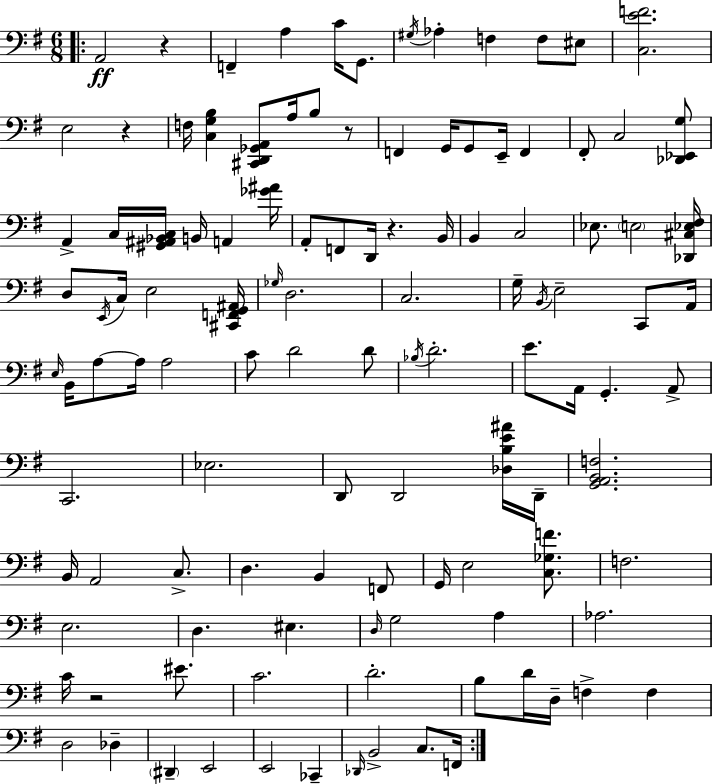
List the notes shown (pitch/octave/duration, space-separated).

A2/h R/q F2/q A3/q C4/s G2/e. {G#3/s} Ab3/q F3/q F3/e E#3/e [C3,E4,F4]/h. E3/h R/q F3/s [C3,G3,B3]/q [C#2,D2,Gb2,A2]/e A3/s B3/e R/e F2/q G2/s G2/e E2/s F2/q F#2/e C3/h [Db2,Eb2,G3]/e A2/q C3/s [G#2,A#2,Bb2,C3]/s B2/s A2/q [Gb4,A#4]/s A2/e F2/e D2/s R/q. B2/s B2/q C3/h Eb3/e. E3/h [Db2,C#3,Eb3,F#3]/s D3/e {E2/s} C3/s E3/h [C#2,F2,G2,A#2]/s {Gb3/s} D3/h. C3/h. G3/s {B2/s} E3/h C2/e A2/s {E3/s} B2/s A3/e A3/s A3/h C4/e D4/h D4/e {Bb3/s} D4/h. E4/e. A2/s G2/q. A2/e C2/h. Eb3/h. D2/e D2/h [Db3,B3,E4,A#4]/s D2/s [G2,A2,B2,F3]/h. B2/s A2/h C3/e. D3/q. B2/q F2/e G2/s E3/h [C3,Gb3,F4]/e. F3/h. E3/h. D3/q. E#3/q. {D3/s} G3/h A3/q Ab3/h. C4/s R/h E#4/e. C4/h. D4/h. B3/e D4/s D3/s F3/q F3/q D3/h Db3/q D#2/q E2/h E2/h Cb2/q {Db2/s} B2/h C3/e. F2/s